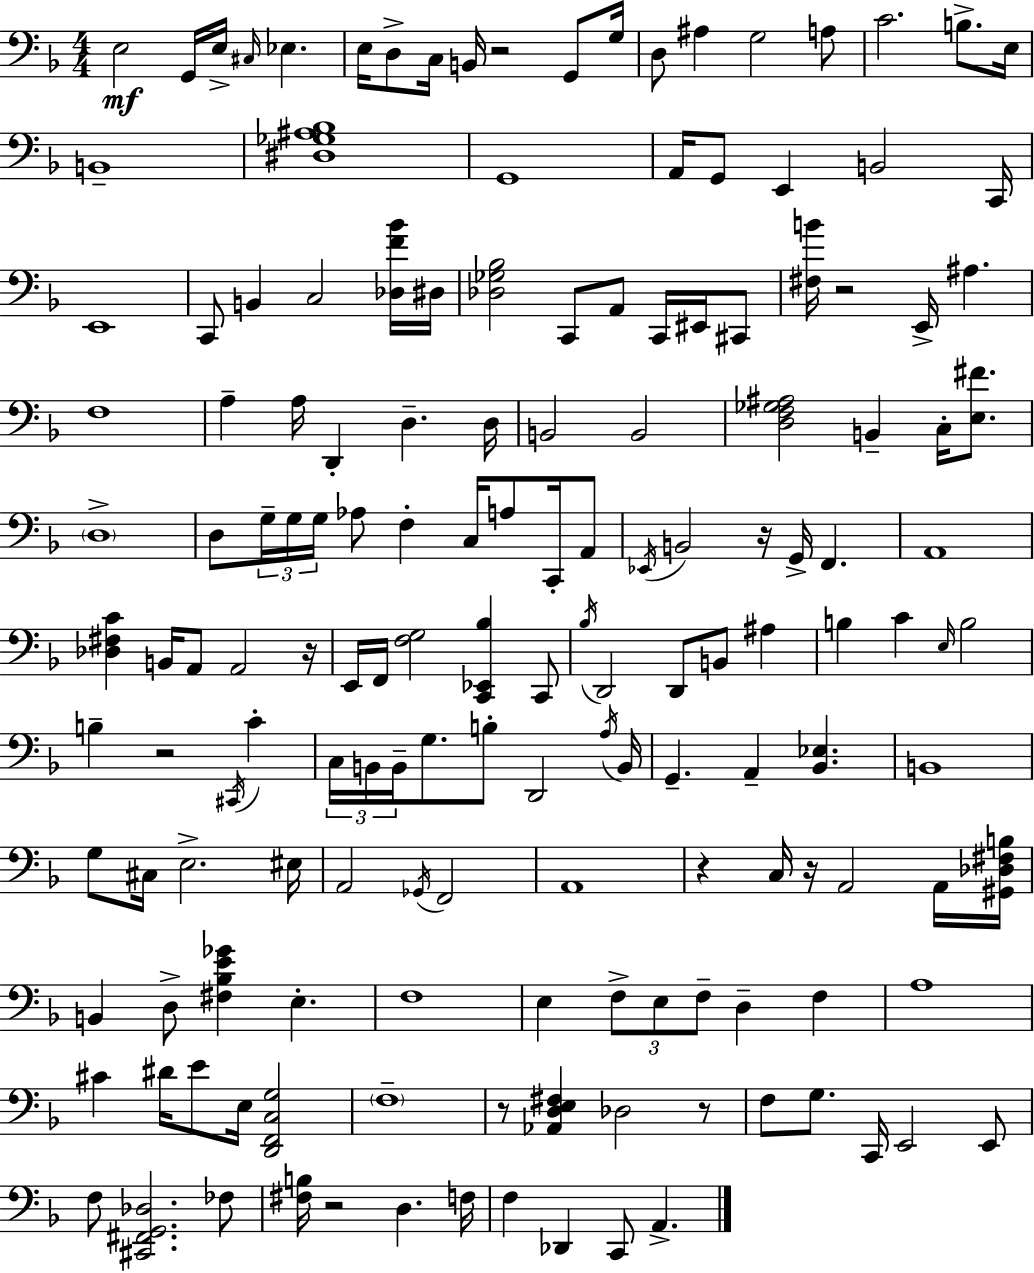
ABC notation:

X:1
T:
M:4/4
L:1/8
K:F clef=bass
!mf!E,4 G,,/2 !accent!E,/2 {^C,/2} _E,3 | E,/2 !accent!D, C,/2 =B,,/2 z4 G,, G,/2 | D, ^A,2 G,4 =A, | C6 !accent!=B,3/2 E,/2 |
!tenuto!=B,,8 | [^D,_G,^A,B,]8 | G,,8 | A,,/2 G,, E,,2 =B,,4 C,,/2 |
E,,8 | C,, =B,,2 C,4 [_D,F_B]/2 ^D,/2 | [_D,_G,B,]4 C,, A,, C,,/2 ^E,,/2 ^C,, | [^F,=B]/2 z4 !accent!E,,/2 ^A,3 |
F,8 | !tenuto!A,2 A,/2 .D,,2 !tenuto!D,3 D,/2 | =B,,4 =B,,4 | [D,F,_G,^A,]4 !tenuto!=B,,2 .C,/2 [E,^F]3/2 |
!accent!D,8 | D, (3!tenuto!G,/2 G,/2 G,/2 _A, .F,2 C,/2 =A, .C,,/2 =A,, | {/_E,,/2} =B,,4 z/2 !accent!G,,/2 F,,3 | A,,8 |
[_D,^F,C]2 =B,,/2 A,, A,,4 z/2 | E,,/2 F,,/2 [F,G,]4 [C,,_E,,B,]2 C,, | {/B,/2} D,,4 D,, =B,, ^A,2 | =B,2 C2 {E,/2} =B,4 |
!tenuto!=B,2 z4 {/^C,,/2} .=C2 | (3C,/2 =B,,/2 !tenuto!=B,,/2 G,3/2 .=B, D,,4 {/A,/2} =B,,/2 | !tenuto!G,,3 !tenuto!A,,2 [B,,_E,]3 | =B,,8 |
G, ^C,/2 !accent!E,6 ^E,/2 | A,,4 {/_G,,/2} F,,4 | A,,8 | z2 C,/2 z/2 A,,4 A,,/2 [^G,,_D,^F,=B,]/2 |
=B,,2 !accent!D, [^F,_B,E_G]2 .E,3 | F,8 | E,2 (3!accent!F, E, !tenuto!F, !tenuto!D,2 F,2 | A,8 |
^C2 ^D/2 E E,/2 [=D,,F,,=C,G,]4 | !tenuto!F,8 | z [_A,,D,E,^F,]2 _D,4 z | F, G,3/2 C,,/2 E,,4 E,, |
F, [^C,,^F,,G,,_D,]6 _F, | [^F,=B,]/2 z4 D,3 =F,/2 | F,2 _D,,2 C,, !accent!A,,3 |]